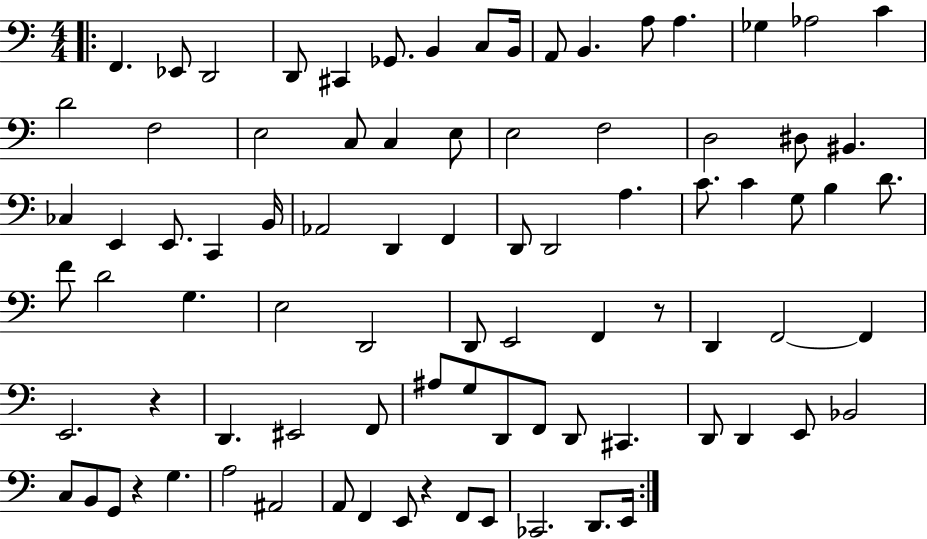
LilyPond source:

{
  \clef bass
  \numericTimeSignature
  \time 4/4
  \key c \major
  \repeat volta 2 { \bar ".|:" f,4. ees,8 d,2 | d,8 cis,4 ges,8. b,4 c8 b,16 | a,8 b,4. a8 a4. | ges4 aes2 c'4 | \break d'2 f2 | e2 c8 c4 e8 | e2 f2 | d2 dis8 bis,4. | \break ces4 e,4 e,8. c,4 b,16 | aes,2 d,4 f,4 | d,8 d,2 a4. | c'8. c'4 g8 b4 d'8. | \break f'8 d'2 g4. | e2 d,2 | d,8 e,2 f,4 r8 | d,4 f,2~ f,4 | \break e,2. r4 | d,4. eis,2 f,8 | ais8 g8 d,8 f,8 d,8 cis,4. | d,8 d,4 e,8 bes,2 | \break c8 b,8 g,8 r4 g4. | a2 ais,2 | a,8 f,4 e,8 r4 f,8 e,8 | ces,2. d,8. e,16 | \break }
}